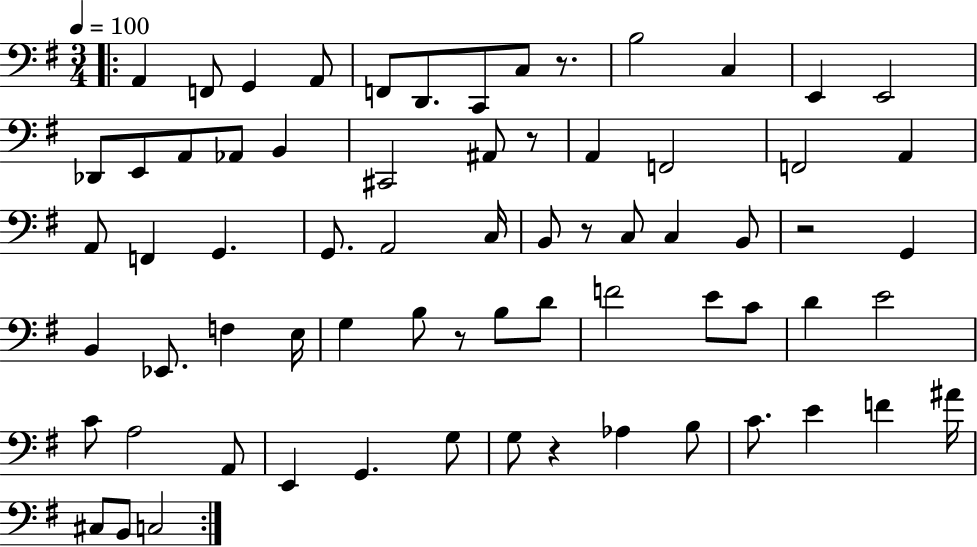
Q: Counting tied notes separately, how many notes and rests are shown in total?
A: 69